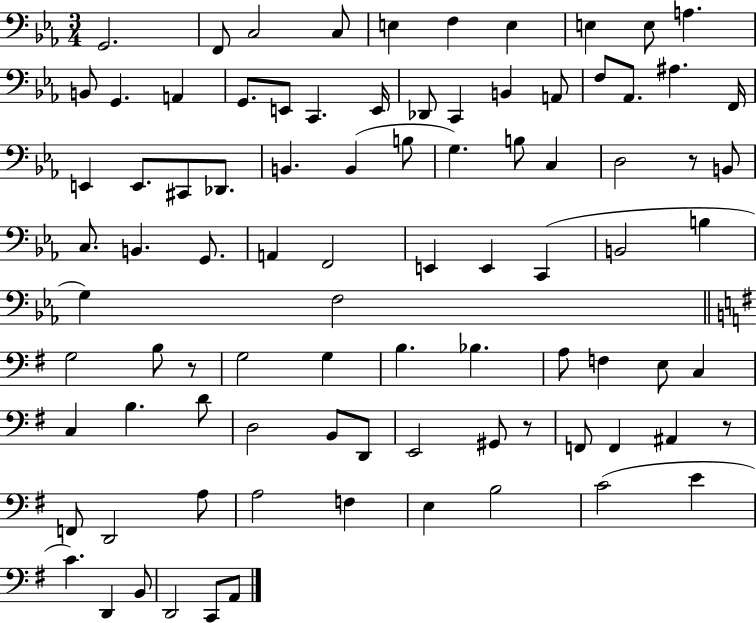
{
  \clef bass
  \numericTimeSignature
  \time 3/4
  \key ees \major
  g,2. | f,8 c2 c8 | e4 f4 e4 | e4 e8 a4. | \break b,8 g,4. a,4 | g,8. e,8 c,4. e,16 | des,8 c,4 b,4 a,8 | f8 aes,8. ais4. f,16 | \break e,4 e,8. cis,8 des,8. | b,4. b,4( b8 | g4.) b8 c4 | d2 r8 b,8 | \break c8. b,4. g,8. | a,4 f,2 | e,4 e,4 c,4( | b,2 b4 | \break g4) f2 | \bar "||" \break \key e \minor g2 b8 r8 | g2 g4 | b4. bes4. | a8 f4 e8 c4 | \break c4 b4. d'8 | d2 b,8 d,8 | e,2 gis,8 r8 | f,8 f,4 ais,4 r8 | \break f,8 d,2 a8 | a2 f4 | e4 b2 | c'2( e'4 | \break c'4.) d,4 b,8 | d,2 c,8 a,8 | \bar "|."
}